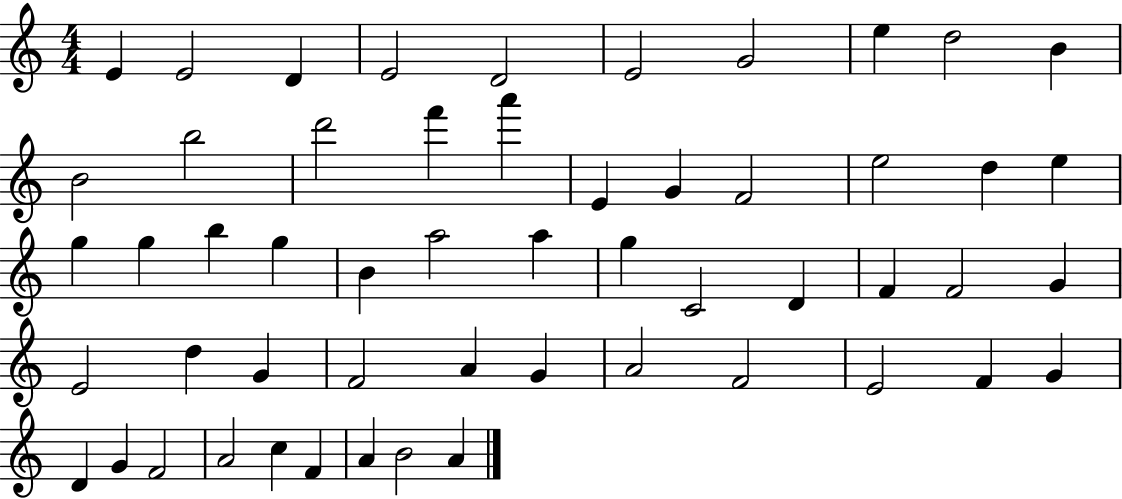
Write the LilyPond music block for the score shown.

{
  \clef treble
  \numericTimeSignature
  \time 4/4
  \key c \major
  e'4 e'2 d'4 | e'2 d'2 | e'2 g'2 | e''4 d''2 b'4 | \break b'2 b''2 | d'''2 f'''4 a'''4 | e'4 g'4 f'2 | e''2 d''4 e''4 | \break g''4 g''4 b''4 g''4 | b'4 a''2 a''4 | g''4 c'2 d'4 | f'4 f'2 g'4 | \break e'2 d''4 g'4 | f'2 a'4 g'4 | a'2 f'2 | e'2 f'4 g'4 | \break d'4 g'4 f'2 | a'2 c''4 f'4 | a'4 b'2 a'4 | \bar "|."
}